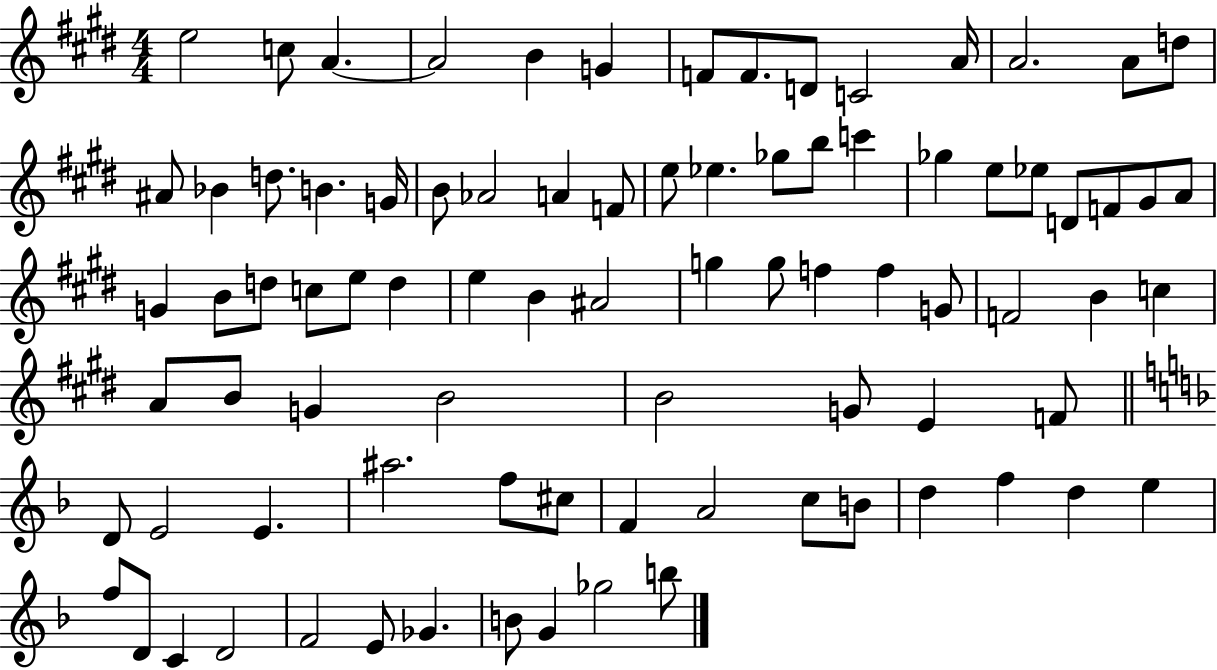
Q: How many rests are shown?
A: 0